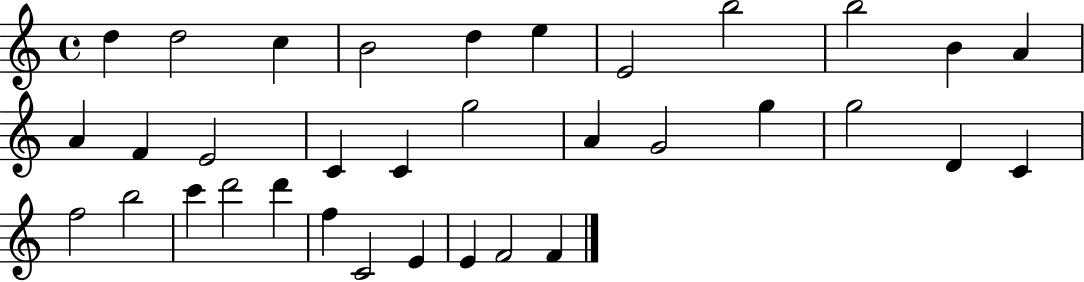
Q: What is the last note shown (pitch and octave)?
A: F4